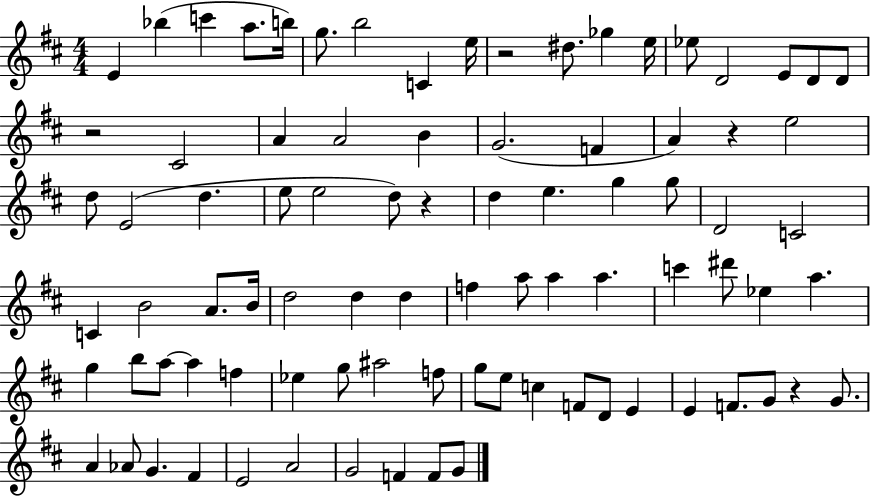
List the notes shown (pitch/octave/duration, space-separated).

E4/q Bb5/q C6/q A5/e. B5/s G5/e. B5/h C4/q E5/s R/h D#5/e. Gb5/q E5/s Eb5/e D4/h E4/e D4/e D4/e R/h C#4/h A4/q A4/h B4/q G4/h. F4/q A4/q R/q E5/h D5/e E4/h D5/q. E5/e E5/h D5/e R/q D5/q E5/q. G5/q G5/e D4/h C4/h C4/q B4/h A4/e. B4/s D5/h D5/q D5/q F5/q A5/e A5/q A5/q. C6/q D#6/e Eb5/q A5/q. G5/q B5/e A5/e A5/q F5/q Eb5/q G5/e A#5/h F5/e G5/e E5/e C5/q F4/e D4/e E4/q E4/q F4/e. G4/e R/q G4/e. A4/q Ab4/e G4/q. F#4/q E4/h A4/h G4/h F4/q F4/e G4/e